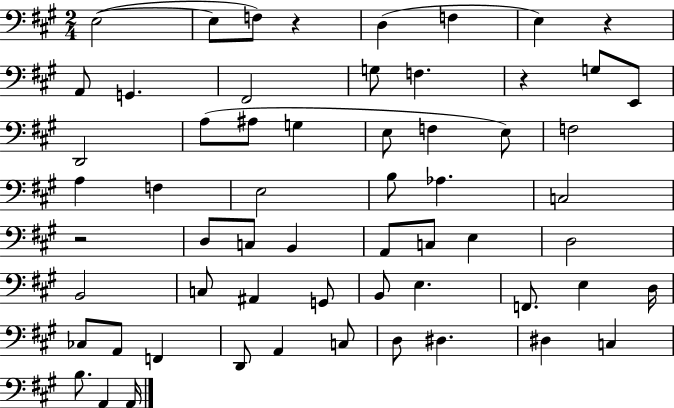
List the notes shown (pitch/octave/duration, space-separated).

E3/h E3/e F3/e R/q D3/q F3/q E3/q R/q A2/e G2/q. F#2/h G3/e F3/q. R/q G3/e E2/e D2/h A3/e A#3/e G3/q E3/e F3/q E3/e F3/h A3/q F3/q E3/h B3/e Ab3/q. C3/h R/h D3/e C3/e B2/q A2/e C3/e E3/q D3/h B2/h C3/e A#2/q G2/e B2/e E3/q. F2/e. E3/q D3/s Cb3/e A2/e F2/q D2/e A2/q C3/e D3/e D#3/q. D#3/q C3/q B3/e. A2/q A2/s